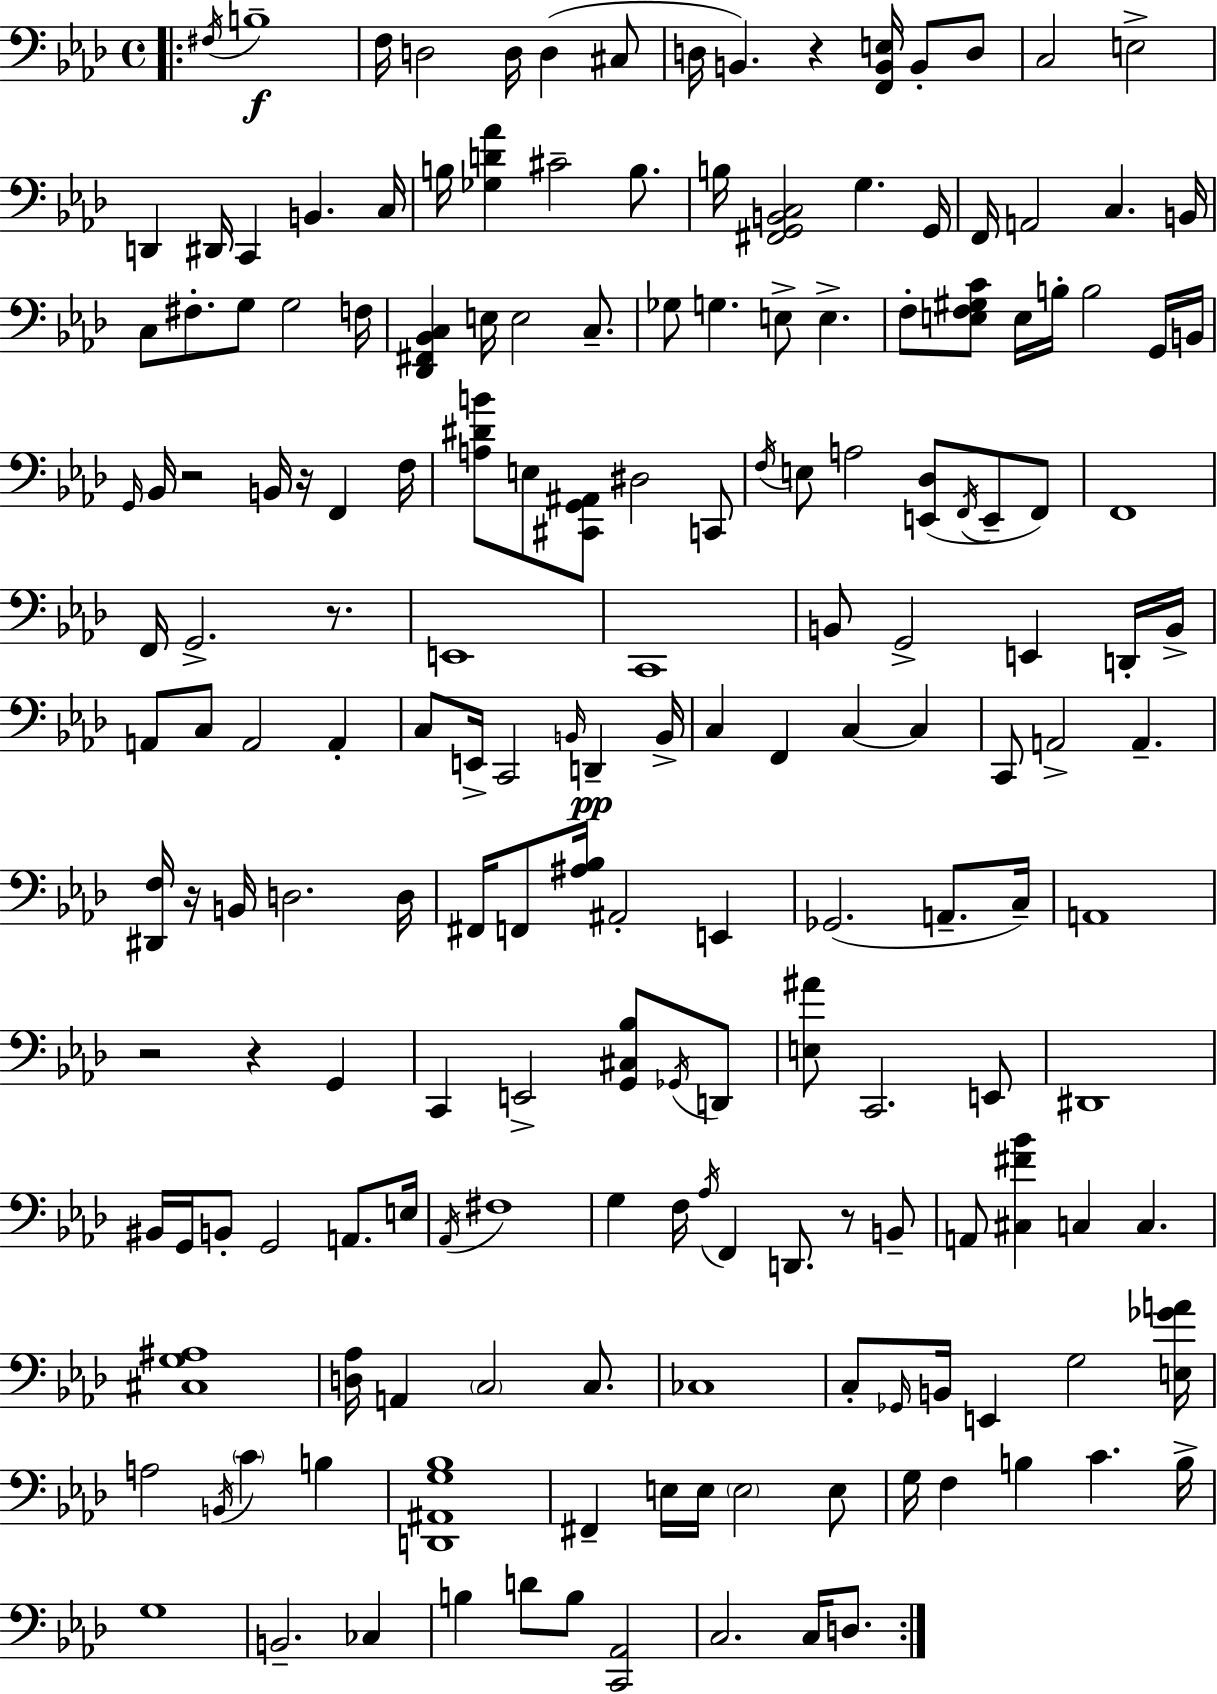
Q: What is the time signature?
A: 4/4